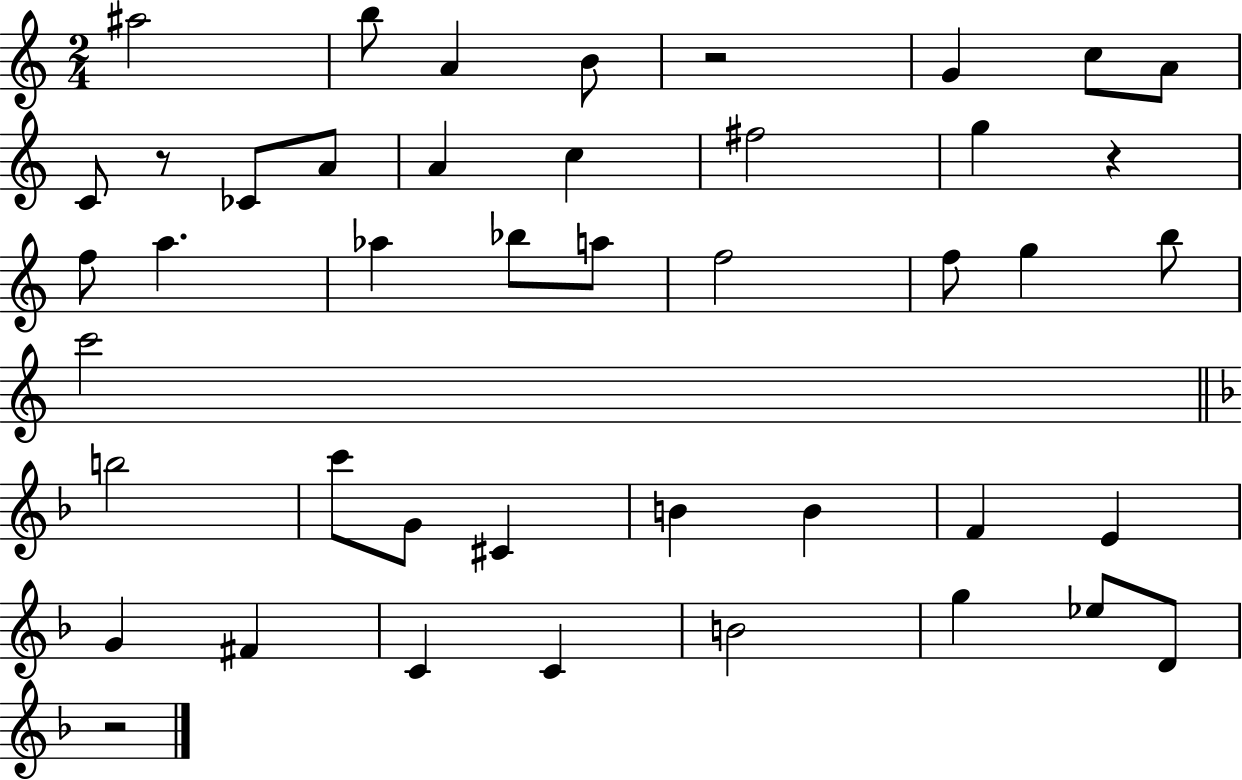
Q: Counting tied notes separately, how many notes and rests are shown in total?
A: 44